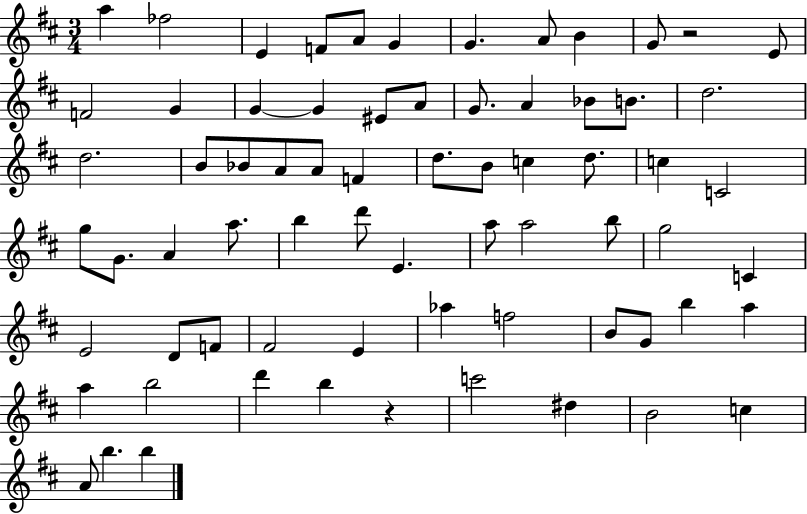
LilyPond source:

{
  \clef treble
  \numericTimeSignature
  \time 3/4
  \key d \major
  a''4 fes''2 | e'4 f'8 a'8 g'4 | g'4. a'8 b'4 | g'8 r2 e'8 | \break f'2 g'4 | g'4~ g'4 eis'8 a'8 | g'8. a'4 bes'8 b'8. | d''2. | \break d''2. | b'8 bes'8 a'8 a'8 f'4 | d''8. b'8 c''4 d''8. | c''4 c'2 | \break g''8 g'8. a'4 a''8. | b''4 d'''8 e'4. | a''8 a''2 b''8 | g''2 c'4 | \break e'2 d'8 f'8 | fis'2 e'4 | aes''4 f''2 | b'8 g'8 b''4 a''4 | \break a''4 b''2 | d'''4 b''4 r4 | c'''2 dis''4 | b'2 c''4 | \break a'8 b''4. b''4 | \bar "|."
}